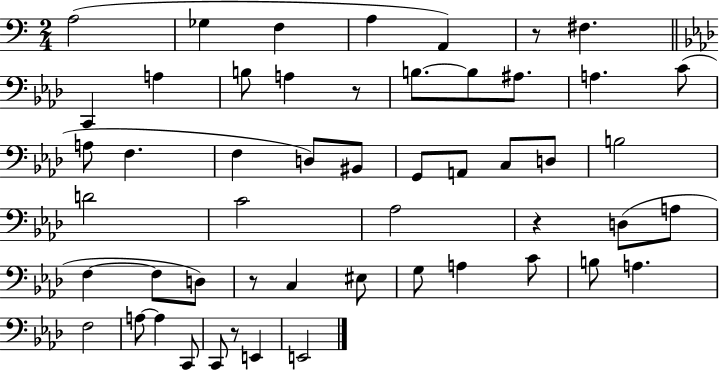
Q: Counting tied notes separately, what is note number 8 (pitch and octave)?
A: A3